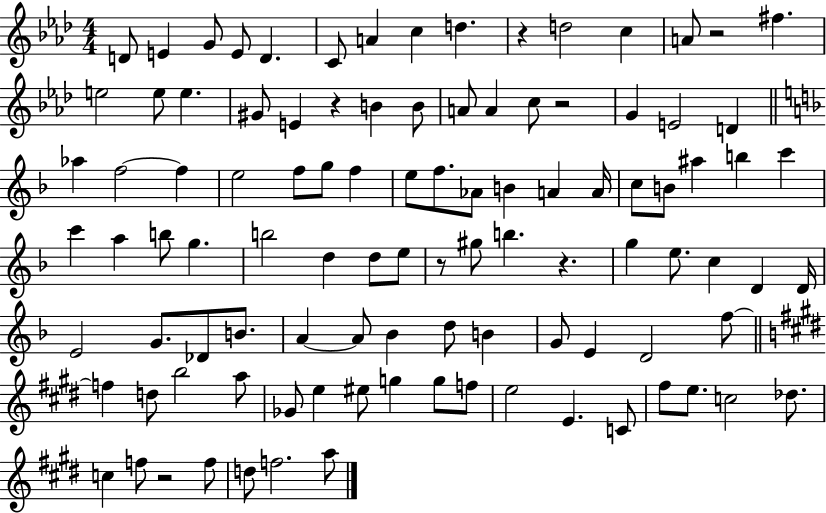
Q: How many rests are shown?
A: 7